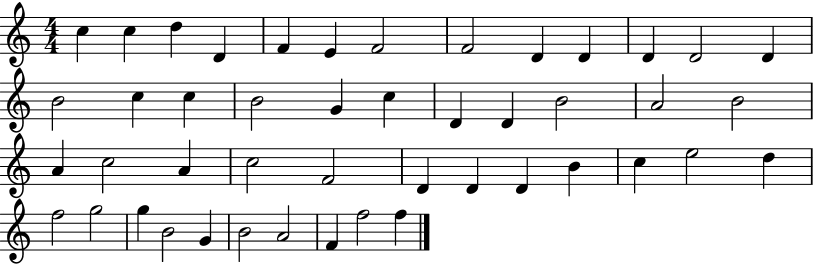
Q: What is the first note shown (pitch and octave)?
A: C5